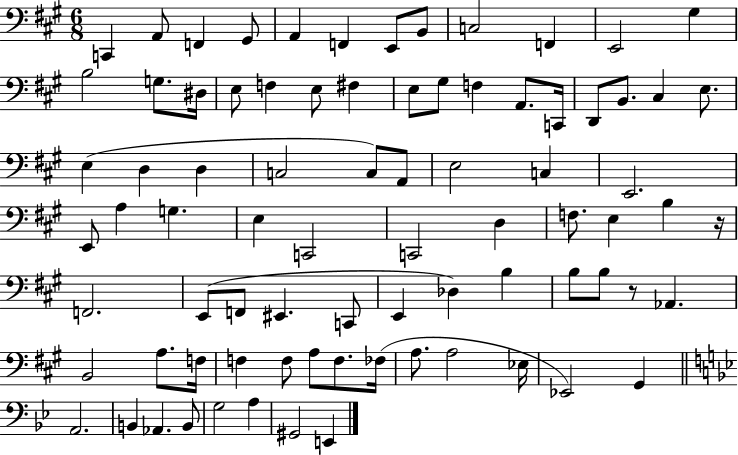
{
  \clef bass
  \numericTimeSignature
  \time 6/8
  \key a \major
  c,4 a,8 f,4 gis,8 | a,4 f,4 e,8 b,8 | c2 f,4 | e,2 gis4 | \break b2 g8. dis16 | e8 f4 e8 fis4 | e8 gis8 f4 a,8. c,16 | d,8 b,8. cis4 e8. | \break e4( d4 d4 | c2 c8) a,8 | e2 c4 | e,2. | \break e,8 a4 g4. | e4 c,2 | c,2 d4 | f8. e4 b4 r16 | \break f,2. | e,8( f,8 eis,4. c,8 | e,4 des4) b4 | b8 b8 r8 aes,4. | \break b,2 a8. f16 | f4 f8 a8 f8. fes16( | a8. a2 ees16 | ees,2) gis,4 | \break \bar "||" \break \key bes \major a,2. | b,4 aes,4. b,8 | g2 a4 | gis,2 e,4 | \break \bar "|."
}